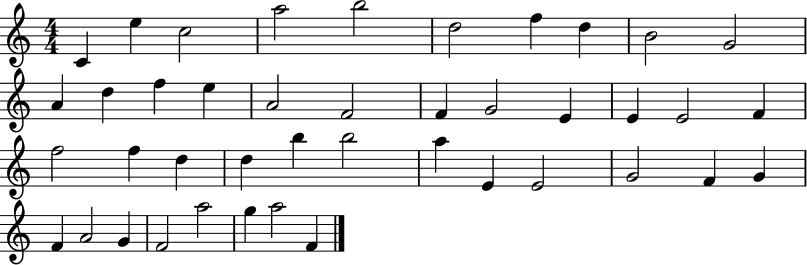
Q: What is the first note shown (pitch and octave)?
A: C4